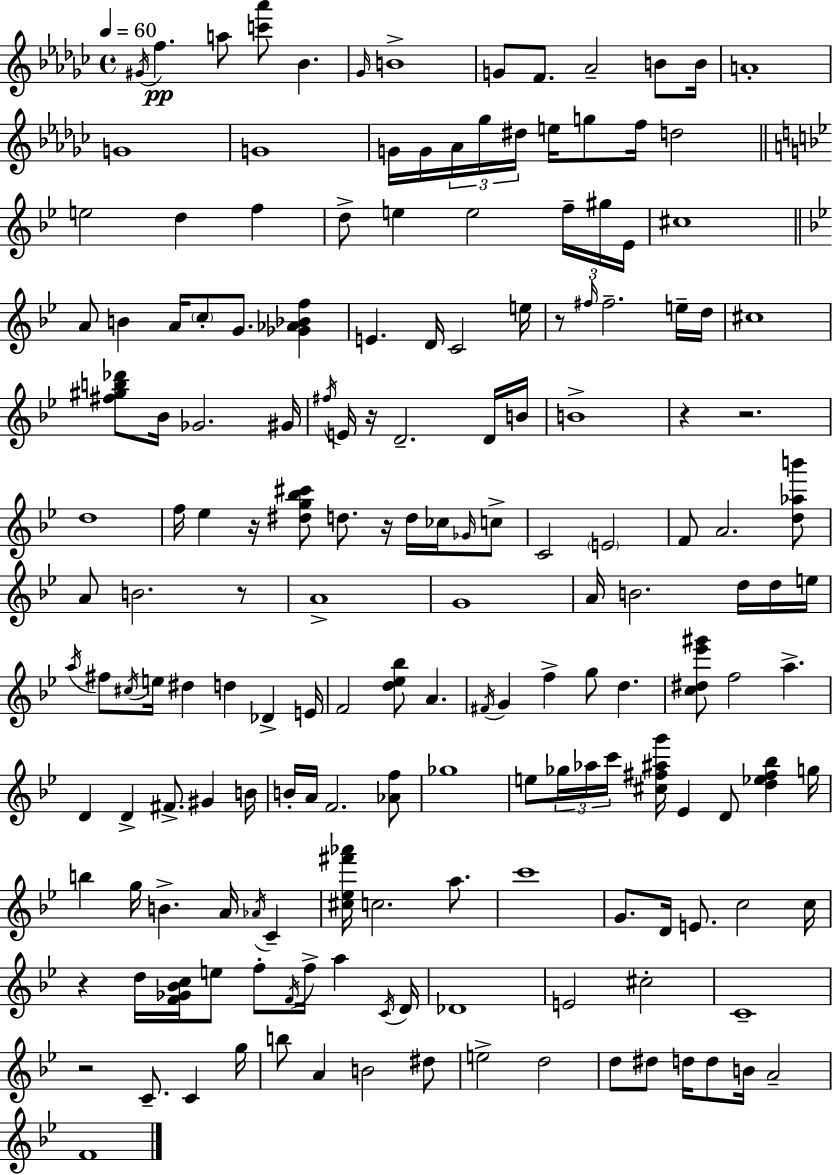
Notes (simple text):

{G#4/s} F5/q. A5/e [C6,Ab6]/e Bb4/q. {Gb4/s} B4/w G4/e F4/e. Ab4/h B4/e B4/s A4/w G4/w G4/w G4/s G4/s 3(Ab4/s Gb5/s D#5/s) E5/s G5/e F5/s D5/h E5/h D5/q F5/q D5/e E5/q E5/h 3(F5/s G#5/s Eb4/s) C#5/w A4/e B4/q A4/s C5/e G4/e. [Gb4,Ab4,Bb4,F5]/q E4/q. D4/s C4/h E5/s R/e {F#5/s} F#5/h. E5/s D5/s C#5/w [F#5,G#5,B5,Db6]/e Bb4/s Gb4/h. G#4/s {F#5/s} E4/s R/s D4/h. D4/s B4/s B4/w R/q R/h. D5/w F5/s Eb5/q R/s [D#5,G5,Bb5,C#6]/e D5/e. R/s D5/s Cb5/s {Gb4/s} C5/e C4/h E4/h F4/e A4/h. [D5,Ab5,B6]/e A4/e B4/h. R/e A4/w G4/w A4/s B4/h. D5/s D5/s E5/s {A5/s} F#5/e {C#5/s} E5/s D#5/q D5/q Db4/q E4/s F4/h [D5,Eb5,Bb5]/e A4/q. {F#4/s} G4/q F5/q G5/e D5/q. [C5,D#5,Eb6,G#6]/e F5/h A5/q. D4/q D4/q F#4/e. G#4/q B4/s B4/s A4/s F4/h. [Ab4,F5]/e Gb5/w E5/e 3(Gb5/s Ab5/s C6/s) [C#5,F#5,A#5,G6]/s Eb4/q D4/e [D5,Eb5,F#5,Bb5]/q G5/s B5/q G5/s B4/q. A4/s {Ab4/s} C4/q [C#5,Eb5,F#6,Ab6]/s C5/h. A5/e. C6/w G4/e. D4/s E4/e. C5/h C5/s R/q D5/s [F4,Gb4,Bb4,C5]/s E5/e F5/e {F4/s} F5/s A5/q {C4/s} D4/s Db4/w E4/h C#5/h C4/w R/h C4/e. C4/q G5/s B5/e A4/q B4/h D#5/e E5/h D5/h D5/e D#5/e D5/s D5/e B4/s A4/h F4/w